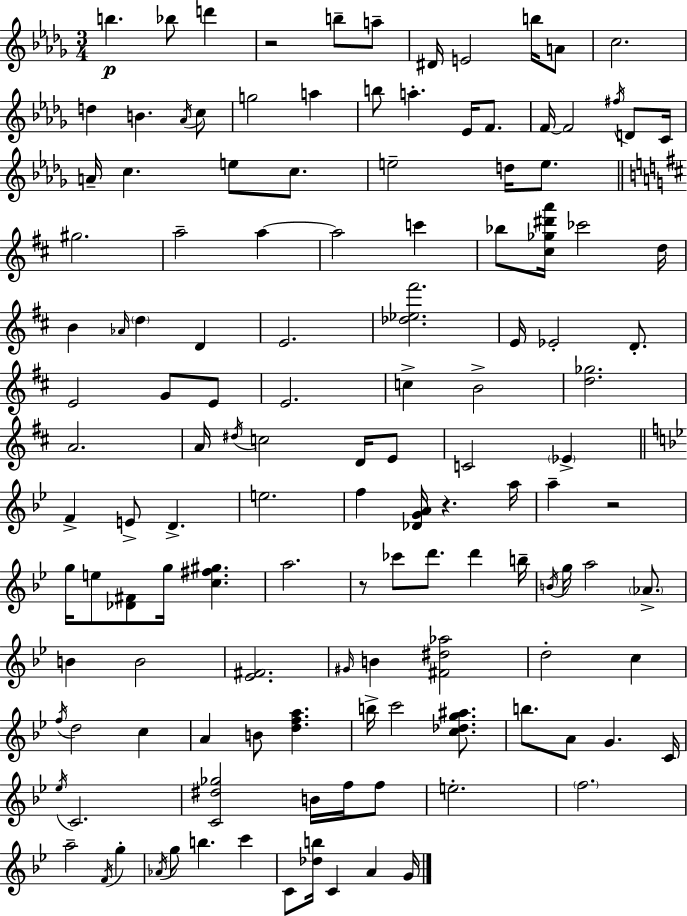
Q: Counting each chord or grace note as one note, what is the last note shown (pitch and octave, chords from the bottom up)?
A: G4